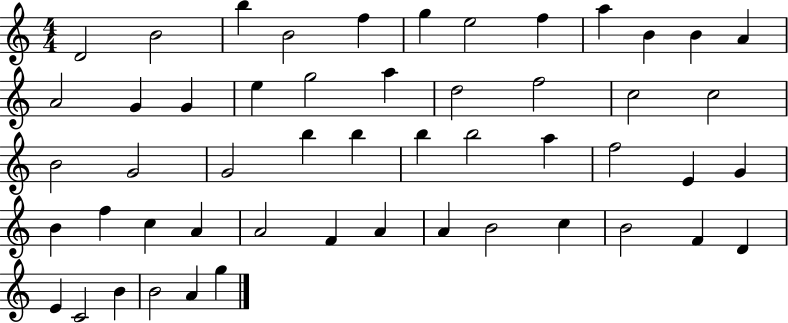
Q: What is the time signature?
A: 4/4